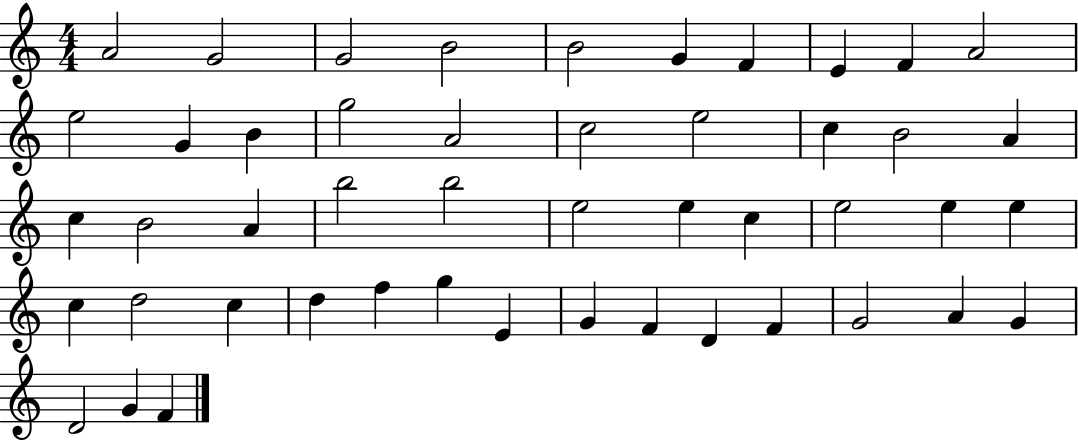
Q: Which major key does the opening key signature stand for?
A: C major